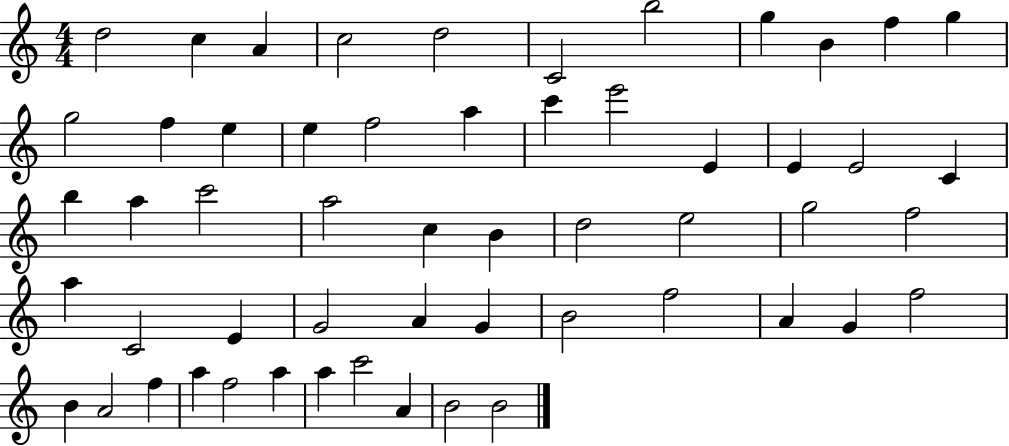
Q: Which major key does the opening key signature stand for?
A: C major